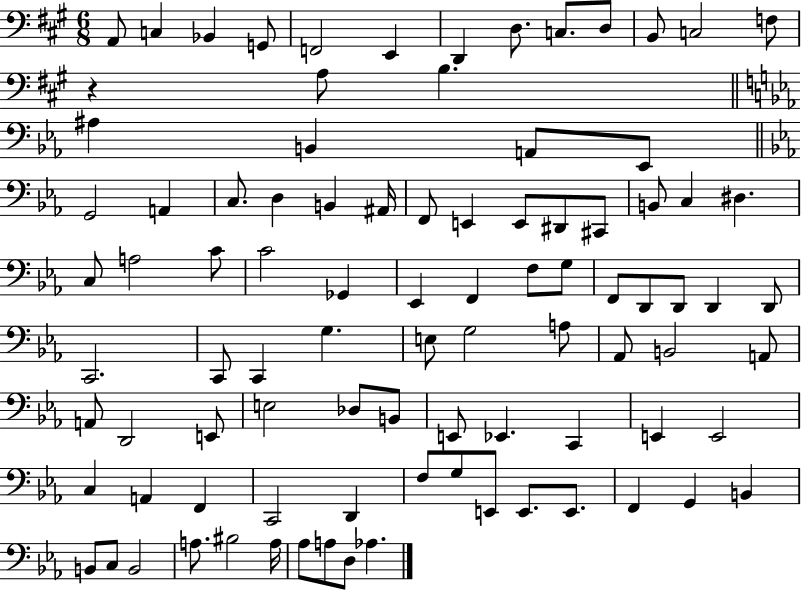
{
  \clef bass
  \numericTimeSignature
  \time 6/8
  \key a \major
  a,8 c4 bes,4 g,8 | f,2 e,4 | d,4 d8. c8. d8 | b,8 c2 f8 | \break r4 a8 b4. | \bar "||" \break \key ees \major ais4 b,4 a,8 ees,8 | \bar "||" \break \key ees \major g,2 a,4 | c8. d4 b,4 ais,16 | f,8 e,4 e,8 dis,8 cis,8 | b,8 c4 dis4. | \break c8 a2 c'8 | c'2 ges,4 | ees,4 f,4 f8 g8 | f,8 d,8 d,8 d,4 d,8 | \break c,2. | c,8 c,4 g4. | e8 g2 a8 | aes,8 b,2 a,8 | \break a,8 d,2 e,8 | e2 des8 b,8 | e,8 ees,4. c,4 | e,4 e,2 | \break c4 a,4 f,4 | c,2 d,4 | f8 g8 e,8 e,8. e,8. | f,4 g,4 b,4 | \break b,8 c8 b,2 | a8. bis2 a16 | aes8 a8 d8 aes4. | \bar "|."
}